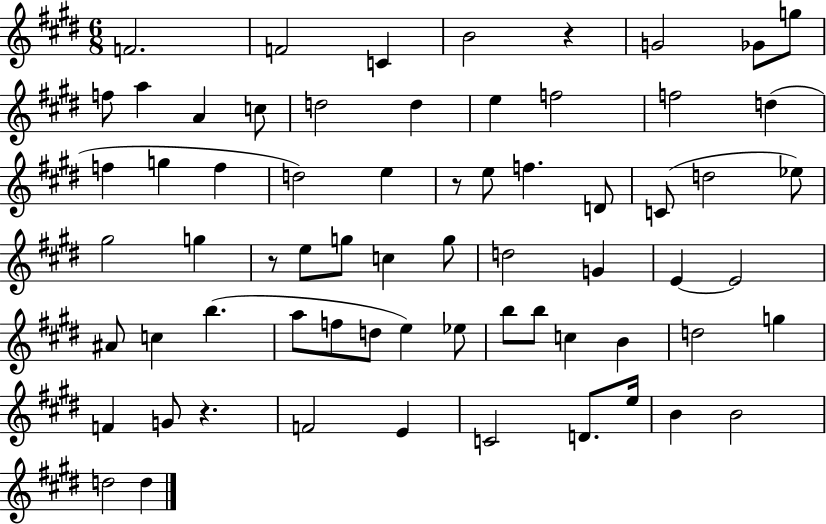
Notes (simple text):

F4/h. F4/h C4/q B4/h R/q G4/h Gb4/e G5/e F5/e A5/q A4/q C5/e D5/h D5/q E5/q F5/h F5/h D5/q F5/q G5/q F5/q D5/h E5/q R/e E5/e F5/q. D4/e C4/e D5/h Eb5/e G#5/h G5/q R/e E5/e G5/e C5/q G5/e D5/h G4/q E4/q E4/h A#4/e C5/q B5/q. A5/e F5/e D5/e E5/q Eb5/e B5/e B5/e C5/q B4/q D5/h G5/q F4/q G4/e R/q. F4/h E4/q C4/h D4/e. E5/s B4/q B4/h D5/h D5/q